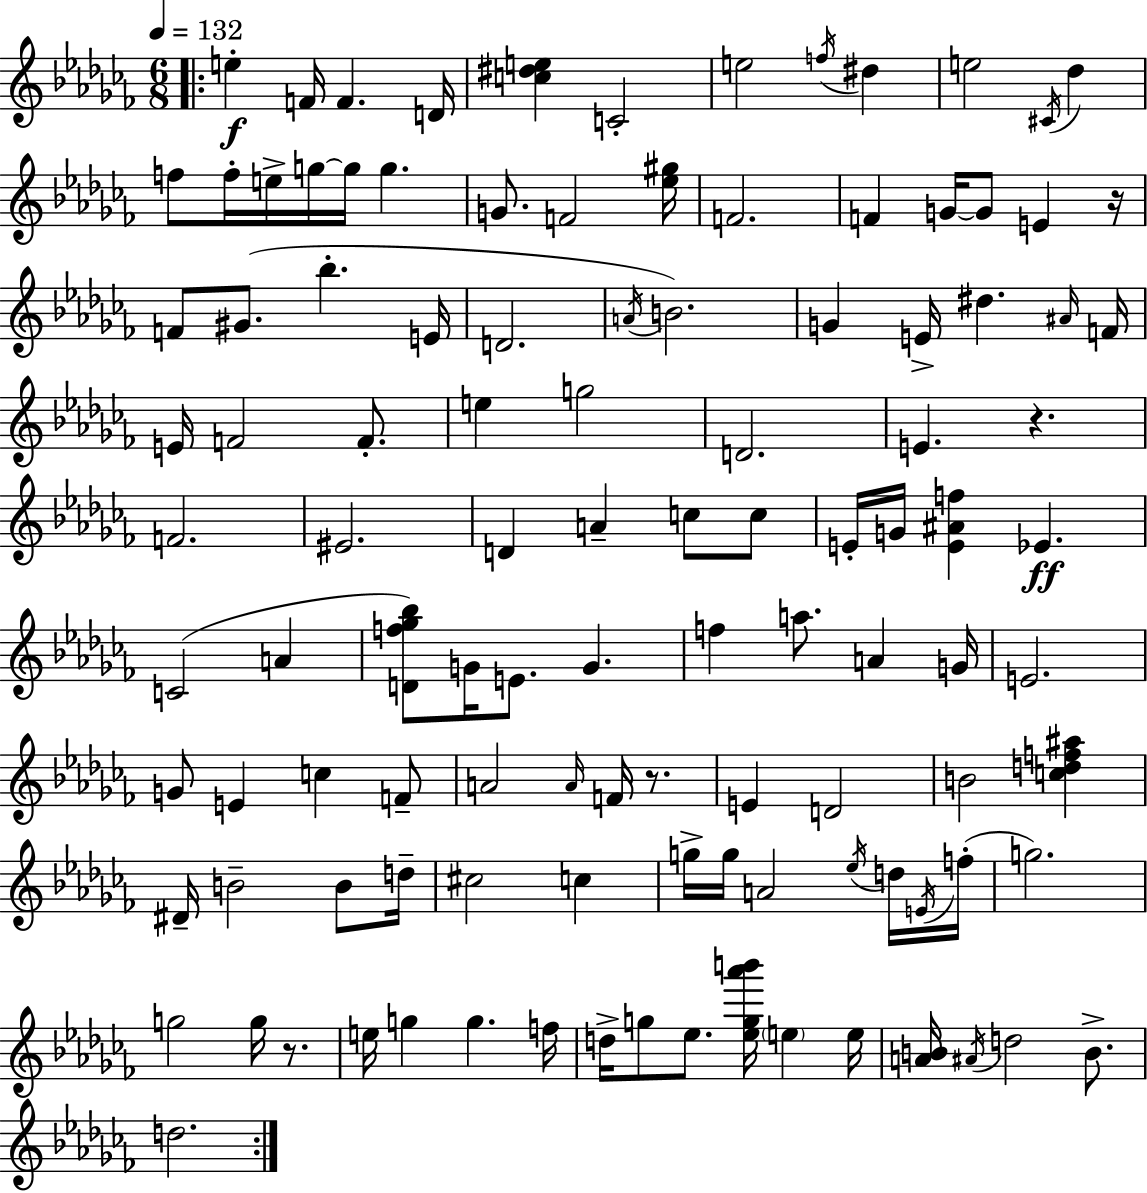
{
  \clef treble
  \numericTimeSignature
  \time 6/8
  \key aes \minor
  \tempo 4 = 132
  \repeat volta 2 { \bar ".|:" e''4-.\f f'16 f'4. d'16 | <c'' dis'' e''>4 c'2-. | e''2 \acciaccatura { f''16 } dis''4 | e''2 \acciaccatura { cis'16 } des''4 | \break f''8 f''16-. e''16-> g''16~ g''16 g''4. | g'8. f'2 <ees'' gis''>16 | f'2. | f'4 g'16~ g'8 e'4 r16 | \break f'8 gis'8.( bes''4.-. e'16 | d'2. | \acciaccatura { a'16 } b'2.) | g'4 e'16-> dis''4. \grace { ais'16 } f'16 | \break e'16 f'2 f'8.-. | e''4 g''2 | d'2. | e'4. r4. | \break f'2. | eis'2. | d'4 a'4-- c''8 c''8 | e'16-. g'16 <e' ais' f''>4 ees'4.\ff | \break c'2( a'4 | <d' f'' ges'' bes''>8) g'16 e'8. g'4. | f''4 a''8. a'4 g'16 | e'2. | \break g'8 e'4 c''4 f'8-- | a'2 \grace { a'16 } f'16 r8. | e'4 d'2 | b'2 <c'' d'' f'' ais''>4 | \break dis'16-- b'2-- b'8 d''16-- | cis''2 c''4 | g''16-> g''16 a'2 \acciaccatura { ees''16 } d''16 \acciaccatura { e'16 }( f''16-. | g''2.) | \break g''2 g''16 r8. | e''16 g''4 g''4. f''16 | d''16-> g''8 ees''8. <ees'' g'' aes''' b'''>16 \parenthesize e''4 e''16 | <a' b'>16 \acciaccatura { ais'16 } d''2 b'8.-> | \break d''2. | }
}